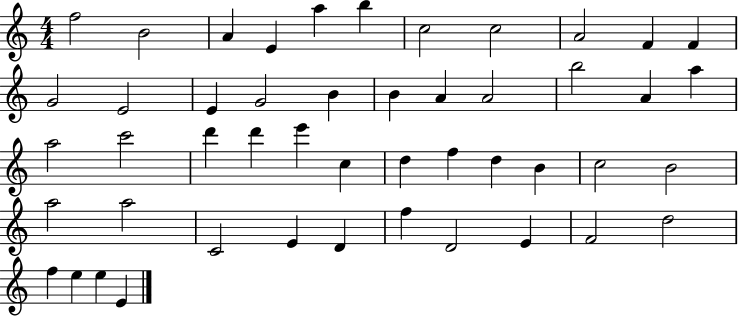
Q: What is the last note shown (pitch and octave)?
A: E4